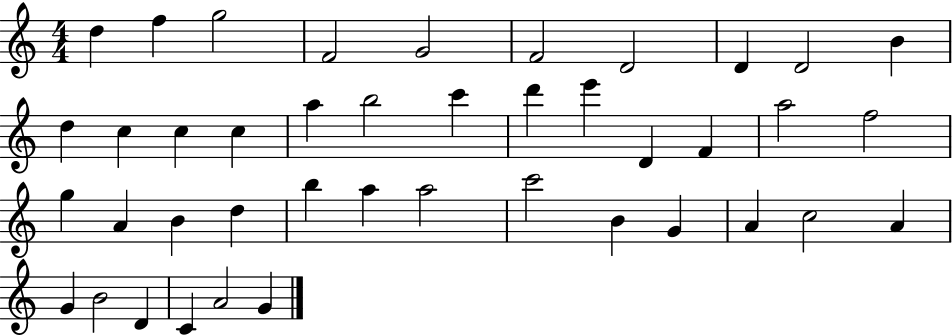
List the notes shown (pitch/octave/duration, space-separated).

D5/q F5/q G5/h F4/h G4/h F4/h D4/h D4/q D4/h B4/q D5/q C5/q C5/q C5/q A5/q B5/h C6/q D6/q E6/q D4/q F4/q A5/h F5/h G5/q A4/q B4/q D5/q B5/q A5/q A5/h C6/h B4/q G4/q A4/q C5/h A4/q G4/q B4/h D4/q C4/q A4/h G4/q